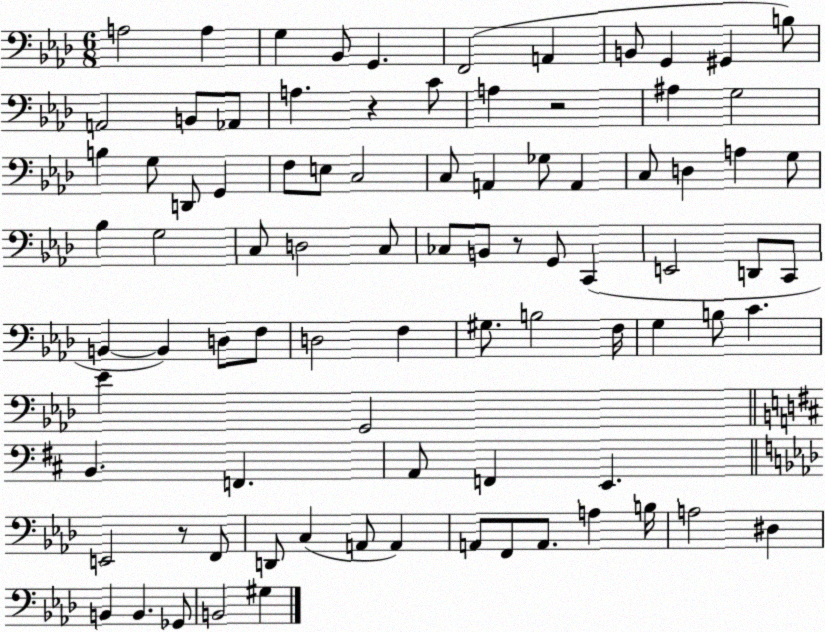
X:1
T:
M:6/8
L:1/8
K:Ab clef=bass
=A,4 =A,2 | G,2 B,, G,,3 | (F,,4 =A,,2 | =B,, G,,2 ^G,,2 =B,) |
=A,,4 =B,, _A,, | =A,3 z2 C | =A,2 z4 | ^A,2 G,4 |
=B,2 G, =D,, G,,2 | F, =E, C,4 | C, =A,,2 _G, =A,,2 | C, =D,2 =A,2 G, |
B,2 G,4 | C, =D,4 C, | _C, =B,, z G,, (=C,,2 | =E,,4 =D,, C,, |
=B,,2- =B,,2) =D, F, | =D,4 F,2 | ^G,3/2 =B,4 F,/2 | G,2 =B, C3 |
E2 G,,4 ||
K:Bm clef=bass
B,,3 =F,,3 | A,, =F,,2 E,,3 ||
K:Fm clef=bass
=E,,4 z F,, | =D,, (C,2 =A,, =A,,2) | =A,, F,, =A,,3/2 =A,2 =B,/2 | =A,4 ^D,2 |
=B,,2 =B,,3 _G,, | =B,,4 ^G,2 |]